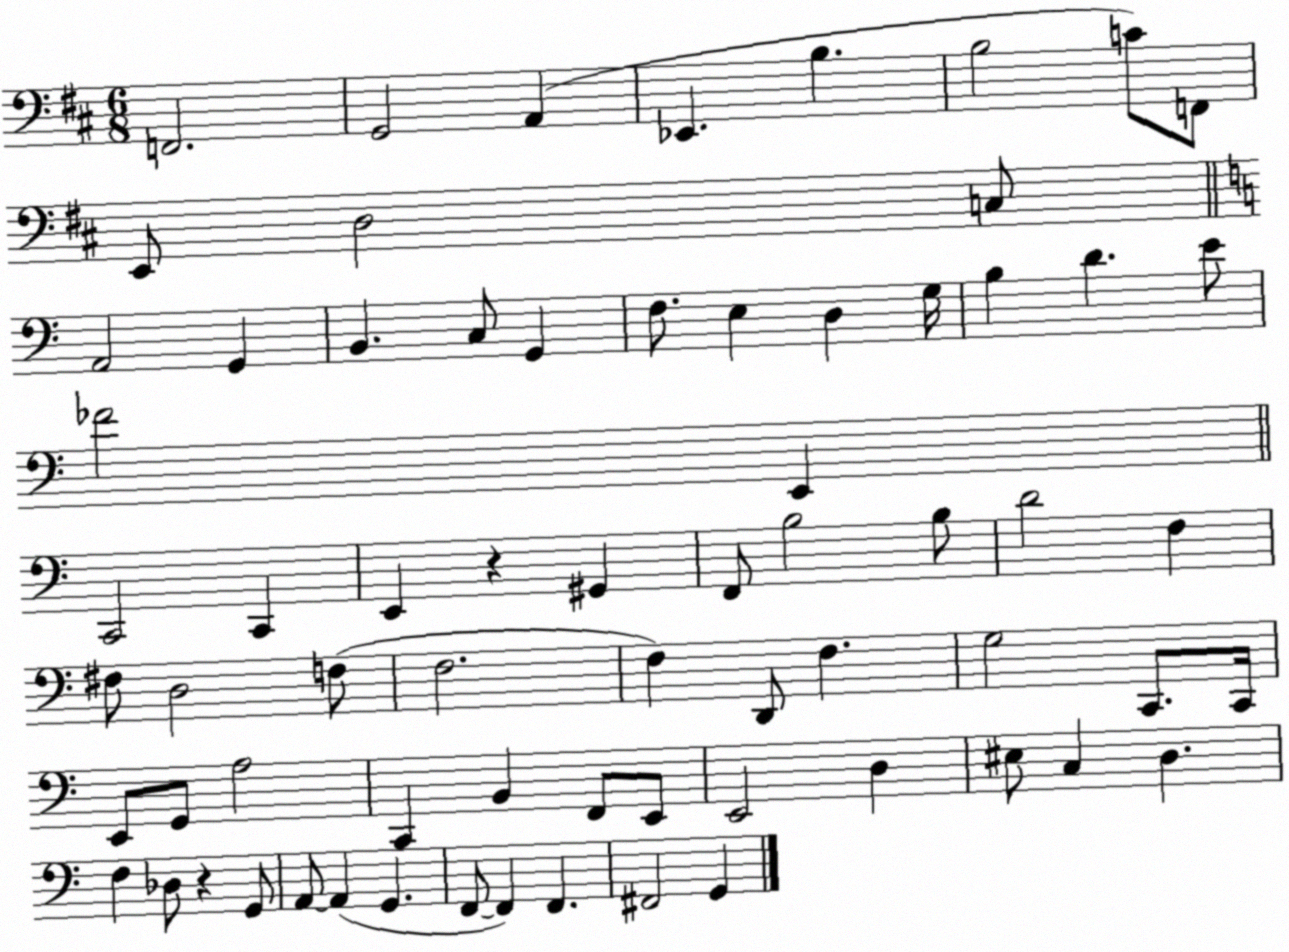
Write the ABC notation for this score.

X:1
T:
M:6/8
L:1/8
K:D clef=bass
=F,,6 | G,,4 (A,,2 | _E,,3 B,3 | B,4 =C) =F,, |
E,, D,4 =C, ||
K:C clef=bass
A,,4 G,,2 | B,,3 C, G,,2 | F,3/2 E,2 D,2 G,/2 | B,2 D3 E |
_F4 E,,2 ||
K:Am clef=bass
C,,4 C,,2 | E,,2 z2 ^G,,2 | F,, B,4 B, | D4 F,2 |
^F, D,4 (=F, | F,6 | F,2) D,, F,3 | G,4 C,,3/2 C,,/2 |
E,, G,, A,4 | C,,2 B,,2 F,, E,, | E,,4 D,2 | ^E, C,2 D,3 |
F,2 _D, z2 G,, | A,,- (A,,2 G,,3 | F,,- F,,2) F,,3 | ^F,,4 G,,2 |]